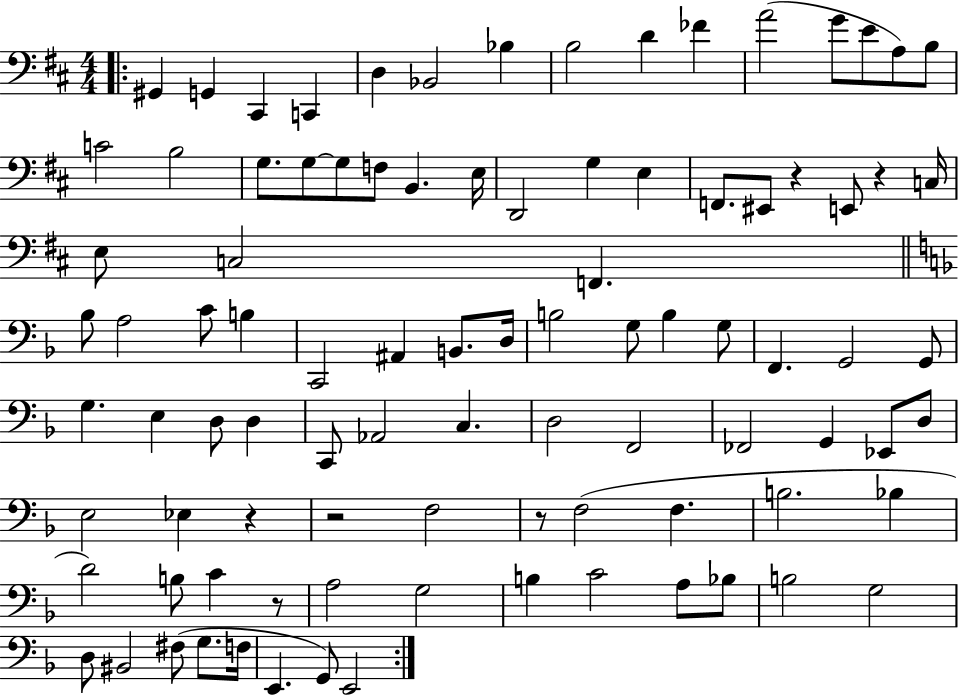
G#2/q G2/q C#2/q C2/q D3/q Bb2/h Bb3/q B3/h D4/q Fb4/q A4/h G4/e E4/e A3/e B3/e C4/h B3/h G3/e. G3/e G3/e F3/e B2/q. E3/s D2/h G3/q E3/q F2/e. E#2/e R/q E2/e R/q C3/s E3/e C3/h F2/q. Bb3/e A3/h C4/e B3/q C2/h A#2/q B2/e. D3/s B3/h G3/e B3/q G3/e F2/q. G2/h G2/e G3/q. E3/q D3/e D3/q C2/e Ab2/h C3/q. D3/h F2/h Fb2/h G2/q Eb2/e D3/e E3/h Eb3/q R/q R/h F3/h R/e F3/h F3/q. B3/h. Bb3/q D4/h B3/e C4/q R/e A3/h G3/h B3/q C4/h A3/e Bb3/e B3/h G3/h D3/e B#2/h F#3/e G3/e. F3/s E2/q. G2/e E2/h